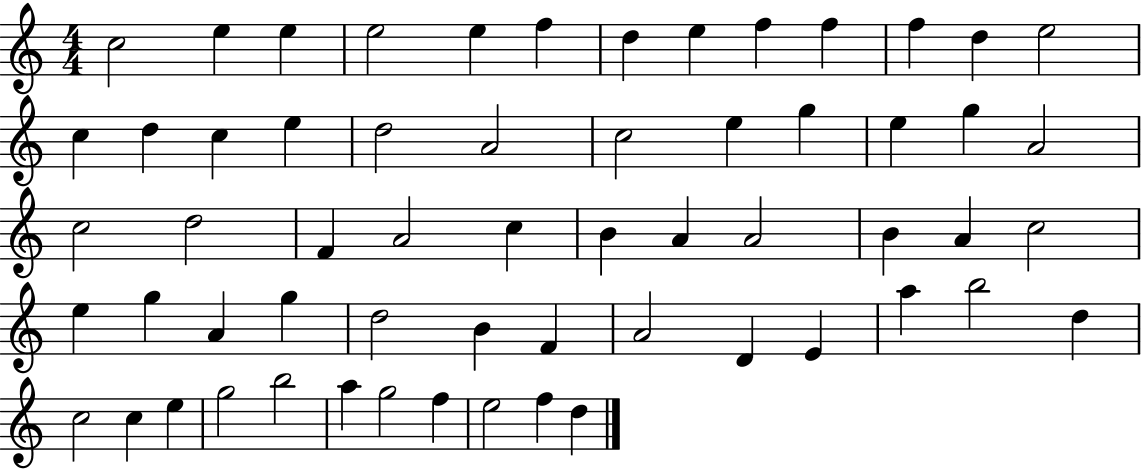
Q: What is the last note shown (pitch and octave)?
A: D5